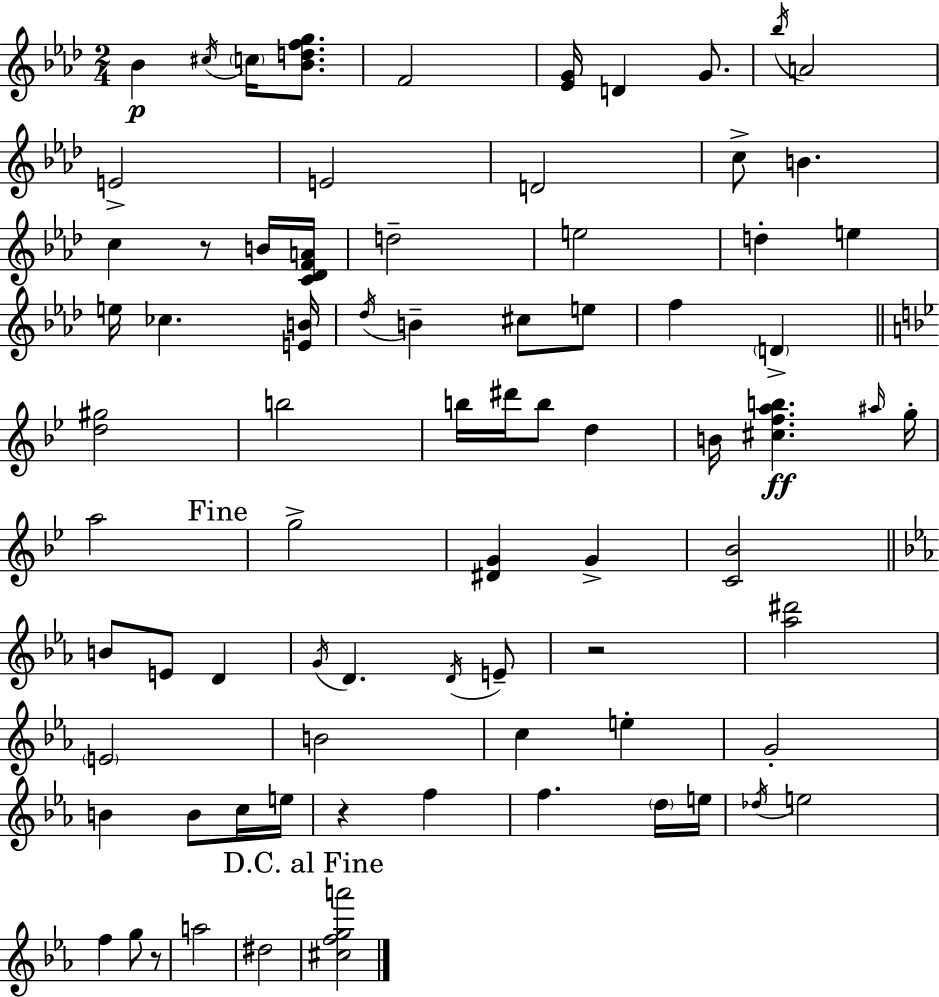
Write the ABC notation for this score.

X:1
T:
M:2/4
L:1/8
K:Ab
!p!B2 {/^c/2} =c/2 [B=dfg]3/2 | F4 | [EG]/2 =D2 G3/2 | {/b/2} =A4 |
!accent!=E4 | =E4 | =D4 | !accent!c =B3 |
c2 z =B/2 [CDF=A]/2 | !tenuto!=d4 | =e4 | .=d2 =e2 |
=e/2 _c3 [=E=B]/2 | {/d/2} !tenuto!=B2 ^c =e | f2 !accent!=D2 ||
K:Gm
[d^g]4 | =b4 | =b/2 ^d'/2 =b =d2 | =B/2 !ff![^cfa=b]3 {^a/2} .g/2 |
a4 "^Fine"| !accent!g4 | [^DG]2 !accent!G2 | [CB]4 ||
K:Eb
=B =E D2 | {/G/2} D3 {/D/2} !tenuto!=E | z4 | [a^d']4 |
=E4 | =B4 | c2 .=e2 | .G4 |
=B2 =B c/2 =e/2 | z2 f2 | f3 d/2 =e/2 | {/_d/2} =e4 |
f2 g z | =a4 | ^d4 | [^cfg=a']4 "^D.C. al Fine"|]